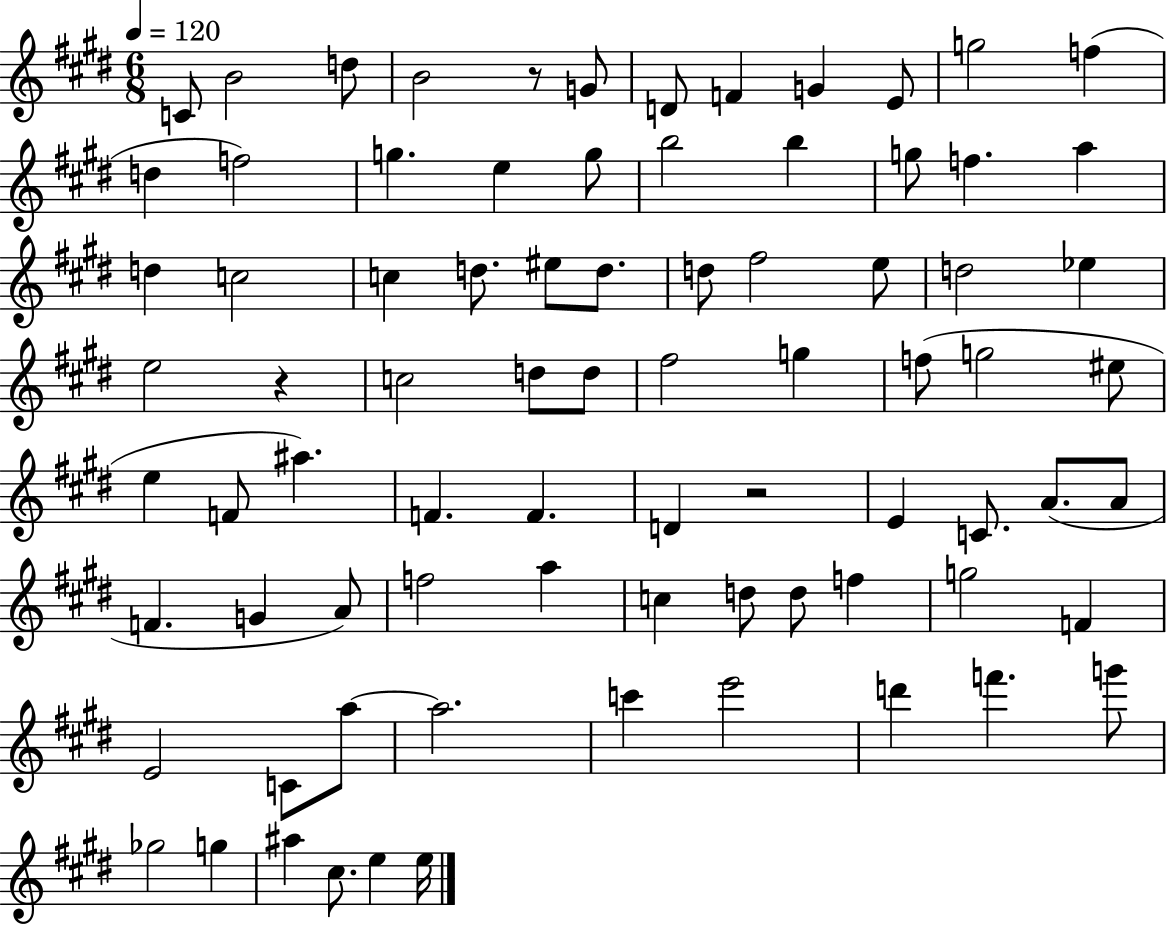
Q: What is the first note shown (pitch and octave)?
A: C4